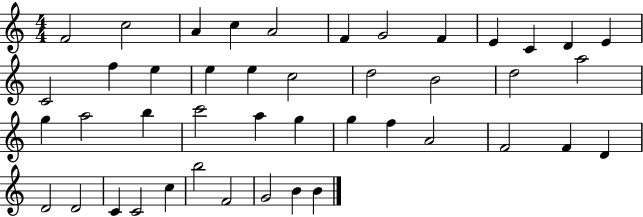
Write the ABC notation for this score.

X:1
T:
M:4/4
L:1/8
K:C
F4 c4 | A2 c2 A4 | F2 G4 F2 | E2 C2 D2 E2 |
C4 f2 e2 | e2 e2 c4 | d4 B4 | d4 a4 |
g2 a4 b2 | c'4 a2 g2 | g2 f2 A4 | F4 F2 D2 |
D4 D4 | C2 C4 c2 | b4 F4 | G4 B2 B2 |]